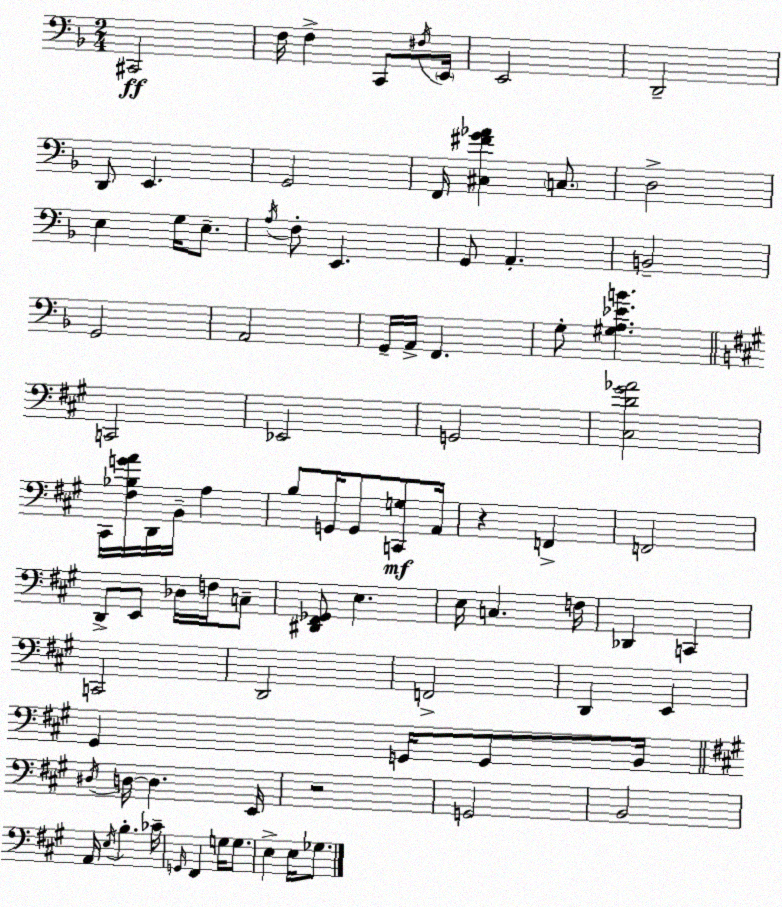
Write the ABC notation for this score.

X:1
T:
M:2/4
L:1/8
K:F clef=bass
!ff!^C,,4 | F,/2 !accent!F,2 C,, {/^F,/2} E,,/2 | E,,4 | !tenuto!D,,4 |
D,, E,,3 | G,,4 | F,,/2 [^C,^FG_A]2 =C,3/2 | !accent!D,4 |
E,2 G,/2 !tenuto!E,3/2 | {/A,/2} .F, E,,3 | G,, .A,,3 | !tenuto!=B,,4 |
G,,4 | A,,4 | !tenuto!G,,/2 !accent!A,,/2 F,,3 | .G, [^G,A,_E=B]3 ||
K:A clef=bass
=C,,4 | _E,,4 | =G,,4 | [C,DG_A]4 |
C,,/2 [F,_B,=GA]/2 D,,/2 !tenuto!=B,,/2 A,2 | B, =G,,/2 =G,, !mf![=C,,=G,] A,,/2 | z2 !accent!=F,,2 | =F,,4 |
!accent!D,, E,, _D,/2 =F,/2 !tenuto!=C, | [^D,,F,,_G,,] E,3 | E,/2 =C,3 =F,/2 | _D,,2 =C,,2 |
=C,,4 | D,,4 | !accent!=F,,4 | D,,2 E,,2 |
G,,2 =G,,/2 =G,, B,,/2 ||
K:A clef=bass
{/^D,/2} =D,/2- =D,3 E,,/2 | z4 | =G,,4 | B,,4 |
A,,/2 {/E,/2} .B,3 !tenuto!_C/2 | {=G,,/2} F,,2 =G,/2 =G,3/2 | !accent!E,2 E,/2 _G,3/2 |]